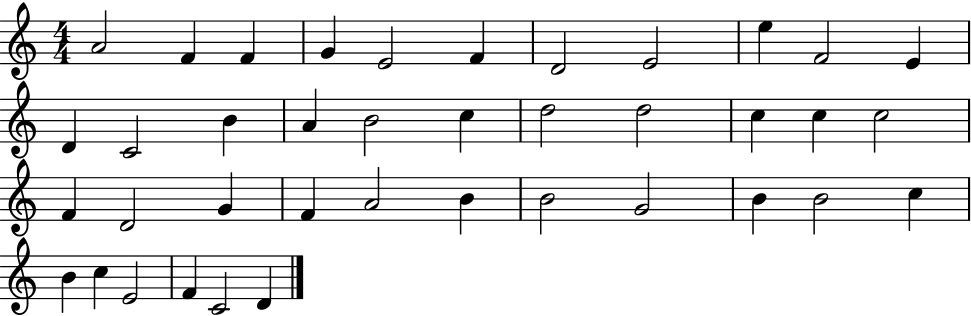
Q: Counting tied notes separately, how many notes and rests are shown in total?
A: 39